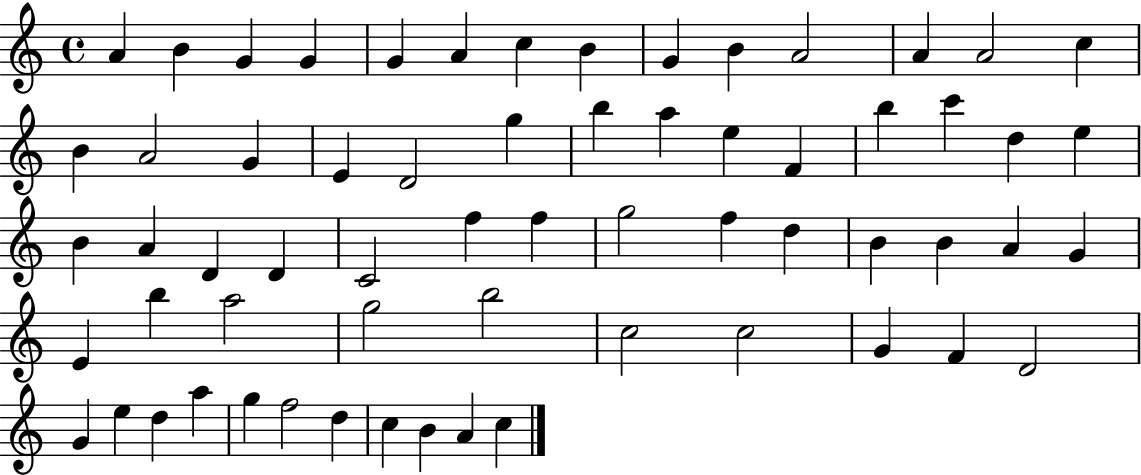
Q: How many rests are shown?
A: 0